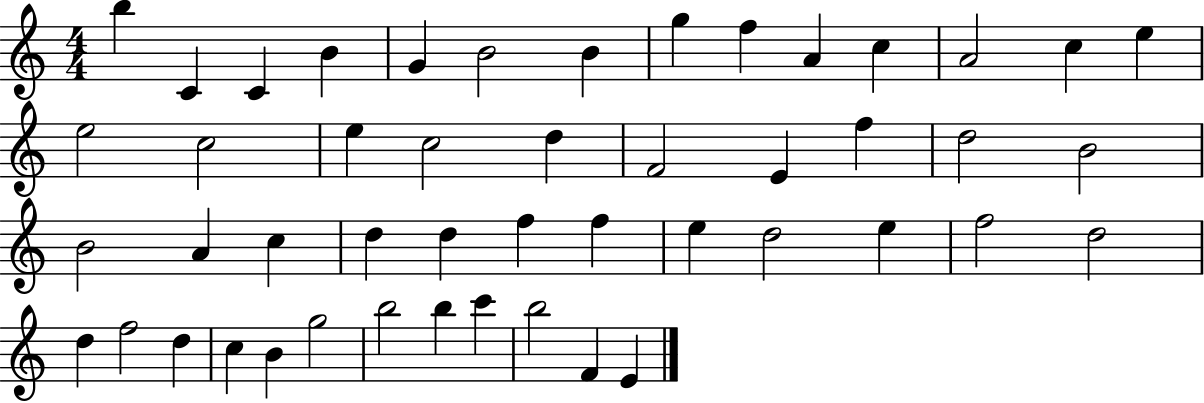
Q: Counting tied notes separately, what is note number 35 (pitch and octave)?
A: F5